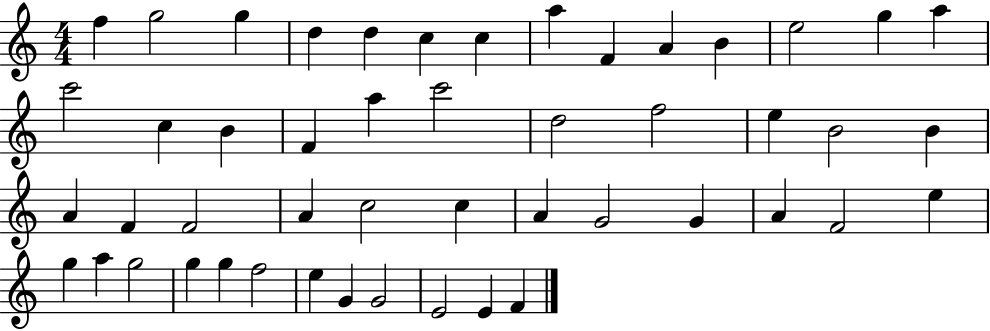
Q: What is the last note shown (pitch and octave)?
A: F4